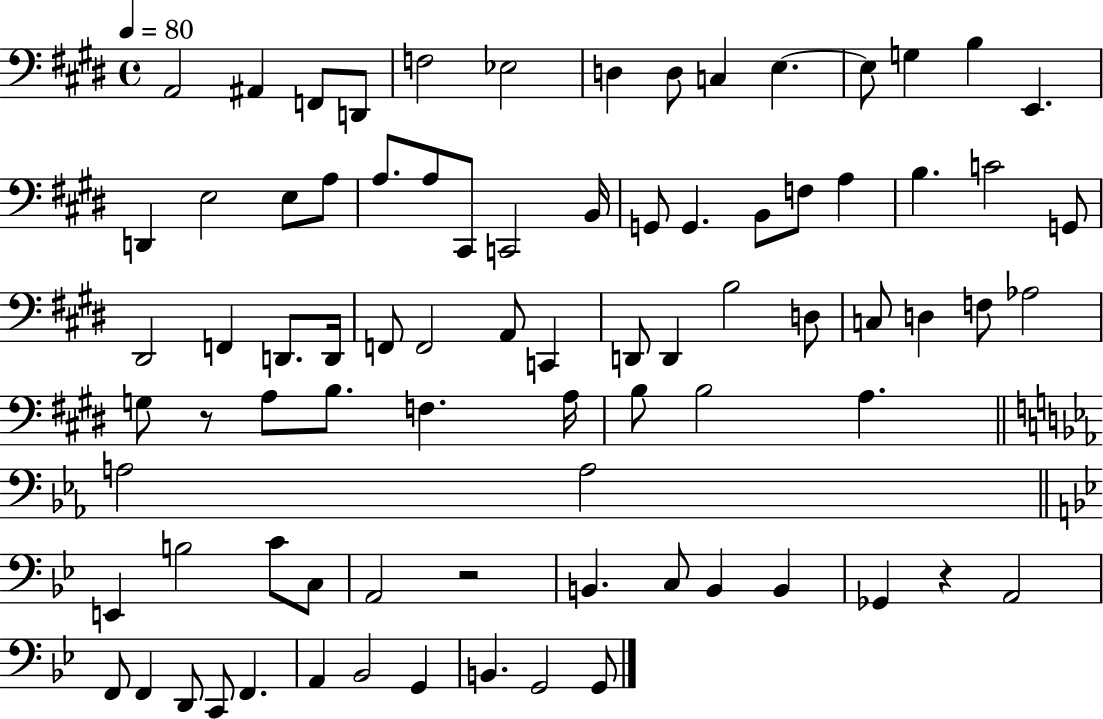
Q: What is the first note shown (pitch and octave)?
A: A2